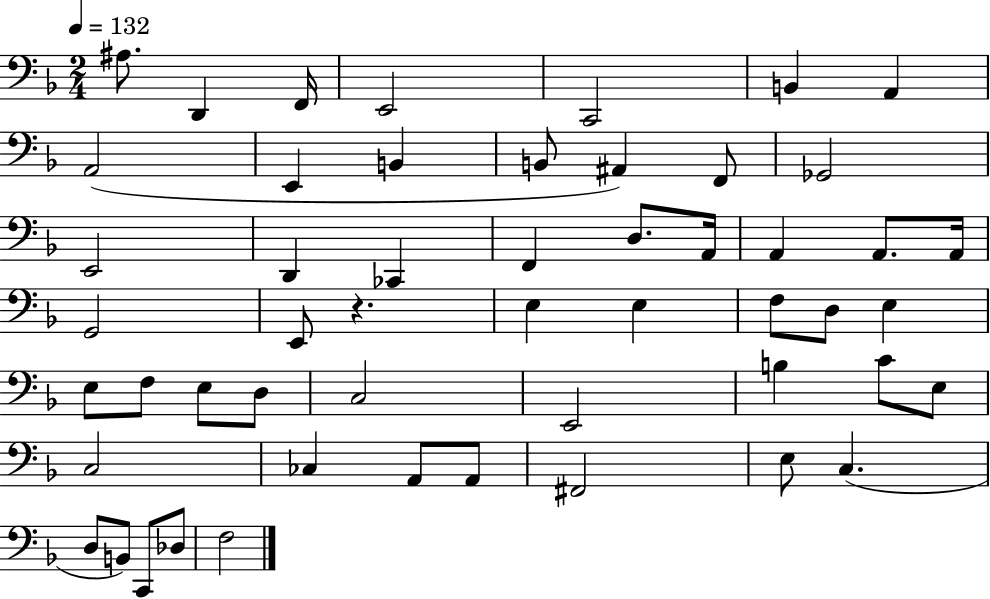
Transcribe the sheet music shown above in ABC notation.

X:1
T:
M:2/4
L:1/8
Q:1/4=132
K:F clef=bass
^A,3/2 D,,2 F,,/2 | E,,4 | C,,4 | =B,,2 A,,2 |
(A,,4 | E,,2 =B,,2 | =B,, ^A,,2) F,, | _G,,4 |
E,,4 | D,,2 _C,,2 | F,,2 D,3/2 A,,/2 | A,,2 A,,3/2 A,,/2 |
G,,4 | E,, z3 | E,2 E,2 | F, D, E,2 |
E, F, E, D, | C,4 | E,,4 | =B,2 C E, |
C,4 | _C,2 A,, A,, | ^F,,4 | E, (C,3 |
D, =B,,) C,, _D, | F,4 |]